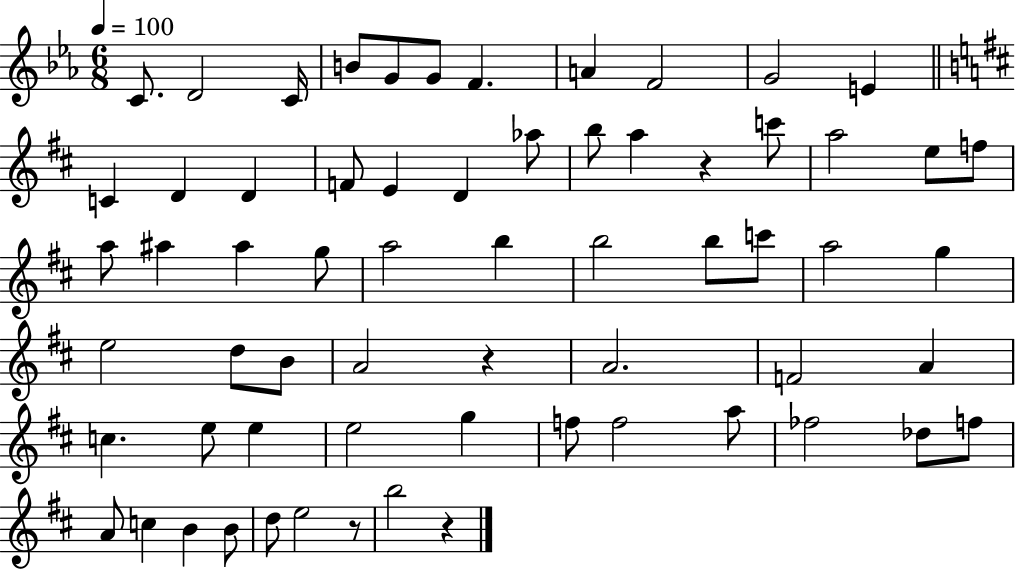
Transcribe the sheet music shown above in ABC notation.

X:1
T:
M:6/8
L:1/8
Q:1/4=100
K:Eb
C3/2 D4 C/2 | =B G G F3 | =A2 F4 | G4 =E2 ||
K:D
=C2 D2 D2 | =F E2 D2 _a | b a2 z2 =c' | a4 e =f |
a ^a2 ^a2 g | a4 b2 | b4 b =c' | a4 g2 |
e4 d B | A4 z2 | A6 | =F4 A2 |
=c3 e e2 | e4 g2 | =f =f4 a | _f4 _d =f |
A =c2 B2 B | d e4 z | b4 z2 |]